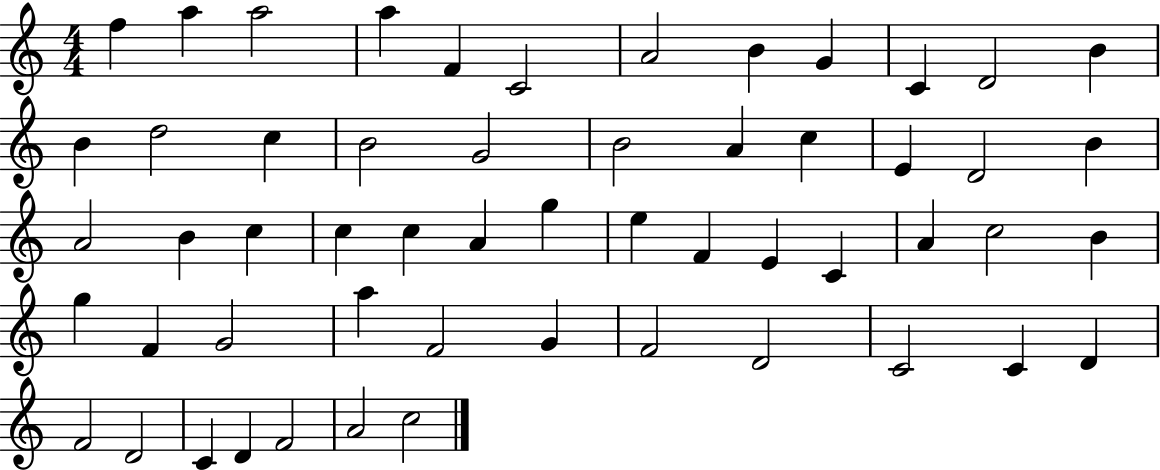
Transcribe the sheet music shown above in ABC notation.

X:1
T:
M:4/4
L:1/8
K:C
f2 a2 a4 | a2 F2 C4 | A4 B2 G2 | C2 D4 B2 |
B2 d4 c2 | B4 G4 | B4 A2 c2 | E2 D4 B2 |
A4 B2 c2 | c2 c2 A2 g2 | e2 F2 E2 C2 | A2 c4 B2 |
g2 F2 G4 | a2 F4 G2 | F4 D4 | C4 C2 D2 |
F4 D4 | C2 D2 F4 | A4 c4 |]